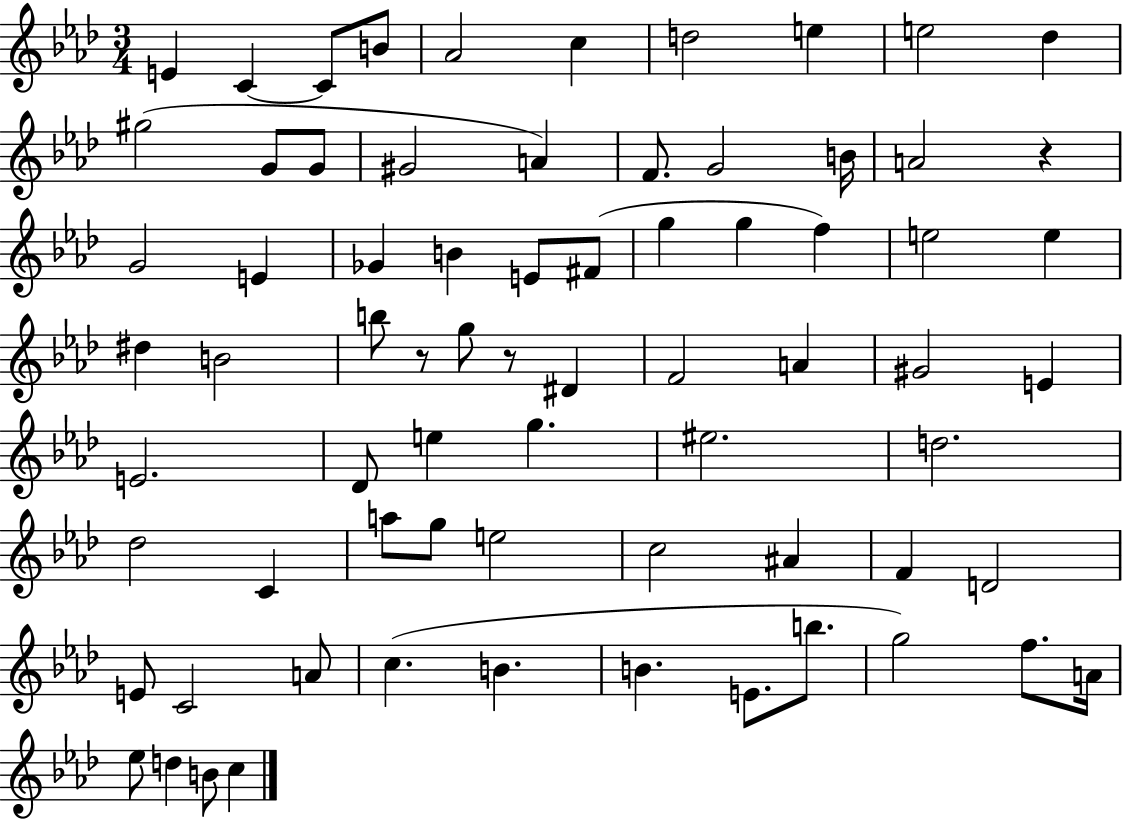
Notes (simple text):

E4/q C4/q C4/e B4/e Ab4/h C5/q D5/h E5/q E5/h Db5/q G#5/h G4/e G4/e G#4/h A4/q F4/e. G4/h B4/s A4/h R/q G4/h E4/q Gb4/q B4/q E4/e F#4/e G5/q G5/q F5/q E5/h E5/q D#5/q B4/h B5/e R/e G5/e R/e D#4/q F4/h A4/q G#4/h E4/q E4/h. Db4/e E5/q G5/q. E#5/h. D5/h. Db5/h C4/q A5/e G5/e E5/h C5/h A#4/q F4/q D4/h E4/e C4/h A4/e C5/q. B4/q. B4/q. E4/e. B5/e. G5/h F5/e. A4/s Eb5/e D5/q B4/e C5/q